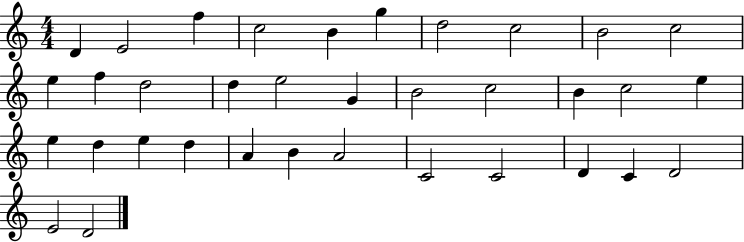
X:1
T:
M:4/4
L:1/8
K:C
D2 E4 f2 | c4 B2 g2 | d4 c4 | B4 c4 |
e2 f2 d4 | d2 e4 G2 | B4 c4 | B2 c4 e2 |
e2 d2 e2 d2 | A2 B2 A4 | C4 C4 | D2 C2 D4 |
E4 D4 |]